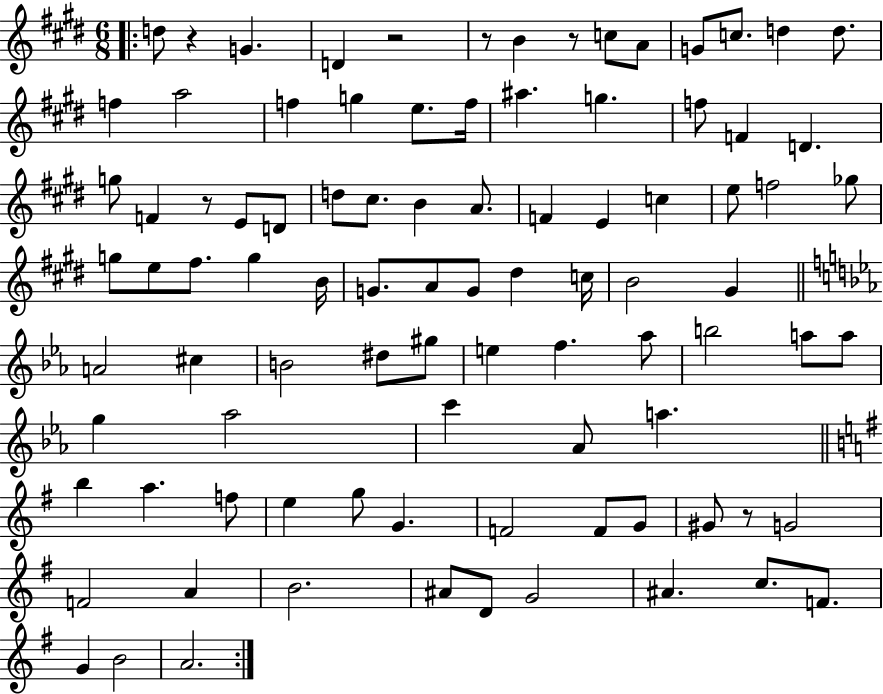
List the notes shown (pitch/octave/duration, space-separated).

D5/e R/q G4/q. D4/q R/h R/e B4/q R/e C5/e A4/e G4/e C5/e. D5/q D5/e. F5/q A5/h F5/q G5/q E5/e. F5/s A#5/q. G5/q. F5/e F4/q D4/q. G5/e F4/q R/e E4/e D4/e D5/e C#5/e. B4/q A4/e. F4/q E4/q C5/q E5/e F5/h Gb5/e G5/e E5/e F#5/e. G5/q B4/s G4/e. A4/e G4/e D#5/q C5/s B4/h G#4/q A4/h C#5/q B4/h D#5/e G#5/e E5/q F5/q. Ab5/e B5/h A5/e A5/e G5/q Ab5/h C6/q Ab4/e A5/q. B5/q A5/q. F5/e E5/q G5/e G4/q. F4/h F4/e G4/e G#4/e R/e G4/h F4/h A4/q B4/h. A#4/e D4/e G4/h A#4/q. C5/e. F4/e. G4/q B4/h A4/h.